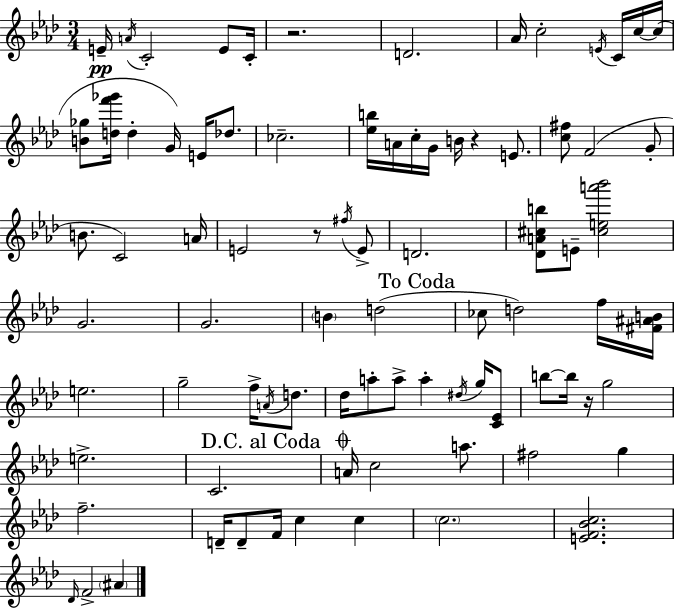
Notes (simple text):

E4/s {A4/s} C4/h E4/e C4/s R/h. D4/h. Ab4/s C5/h {E4/s} C4/s C5/s C5/s [B4,Gb5]/e [D5,F6,Gb6]/s D5/q G4/s E4/s Db5/e. Cb5/h. [Eb5,B5]/s A4/s C5/s G4/s B4/s R/q E4/e. [C5,F#5]/e F4/h G4/e B4/e. C4/h A4/s E4/h R/e {F#5/s} E4/e D4/h. [Db4,A4,C#5,B5]/e E4/e [C#5,E5,A6,Bb6]/h G4/h. G4/h. B4/q D5/h Cb5/e D5/h F5/s [F#4,A#4,B4]/s E5/h. G5/h F5/s {A4/s} D5/e. Db5/s A5/e A5/e A5/q {D#5/s} G5/s [C4,Eb4]/e B5/e B5/s R/s G5/h E5/h. C4/h. A4/s C5/h A5/e. F#5/h G5/q F5/h. D4/s D4/e F4/s C5/q C5/q C5/h. [E4,F4,Bb4,C5]/h. {Db4/s} F4/h A#4/q